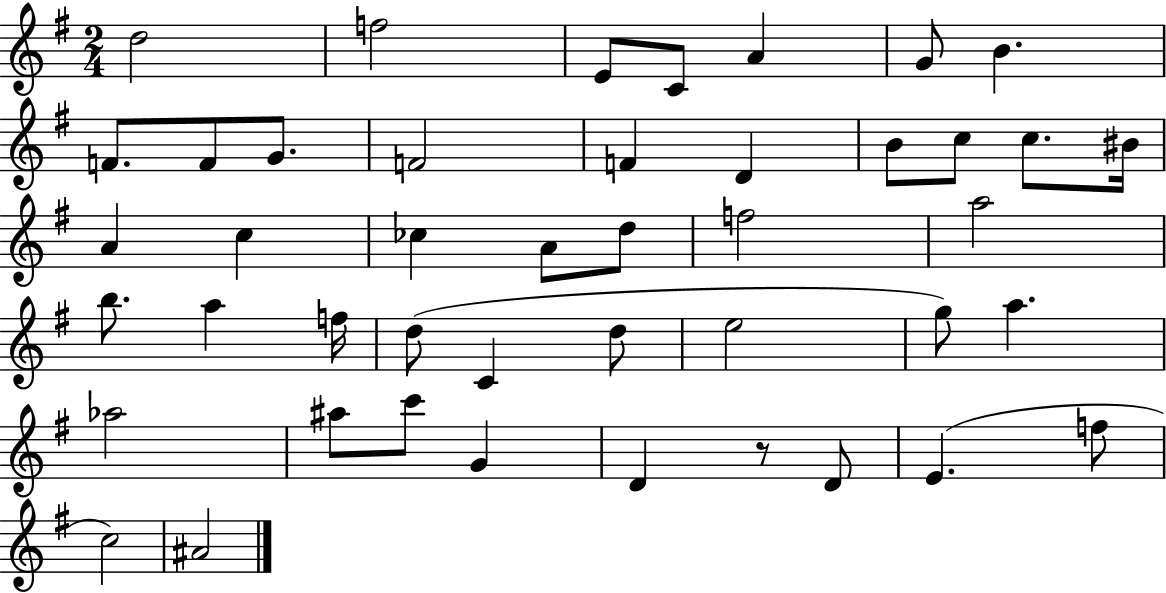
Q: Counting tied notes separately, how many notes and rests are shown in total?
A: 44